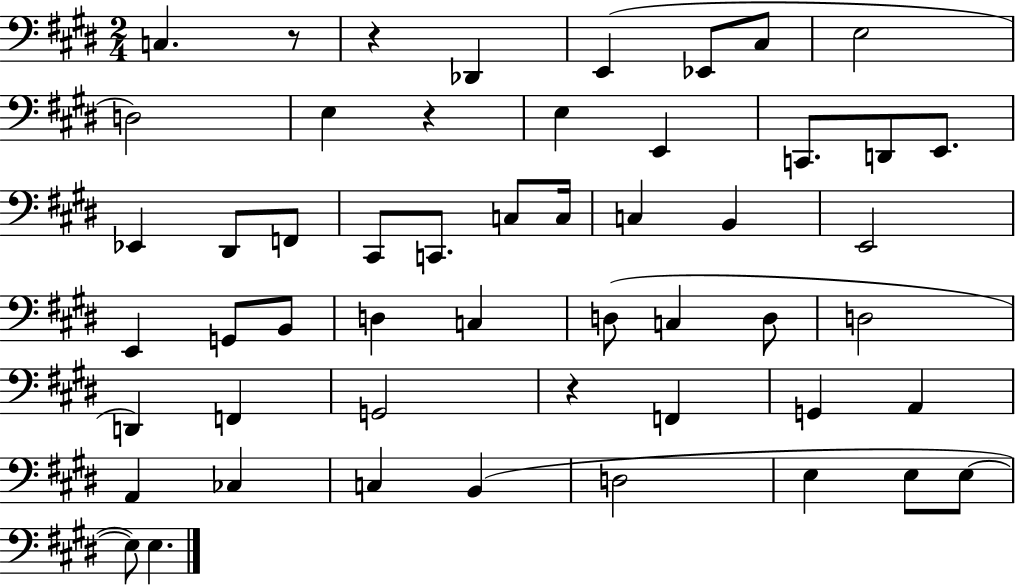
C3/q. R/e R/q Db2/q E2/q Eb2/e C#3/e E3/h D3/h E3/q R/q E3/q E2/q C2/e. D2/e E2/e. Eb2/q D#2/e F2/e C#2/e C2/e. C3/e C3/s C3/q B2/q E2/h E2/q G2/e B2/e D3/q C3/q D3/e C3/q D3/e D3/h D2/q F2/q G2/h R/q F2/q G2/q A2/q A2/q Cb3/q C3/q B2/q D3/h E3/q E3/e E3/e E3/e E3/q.